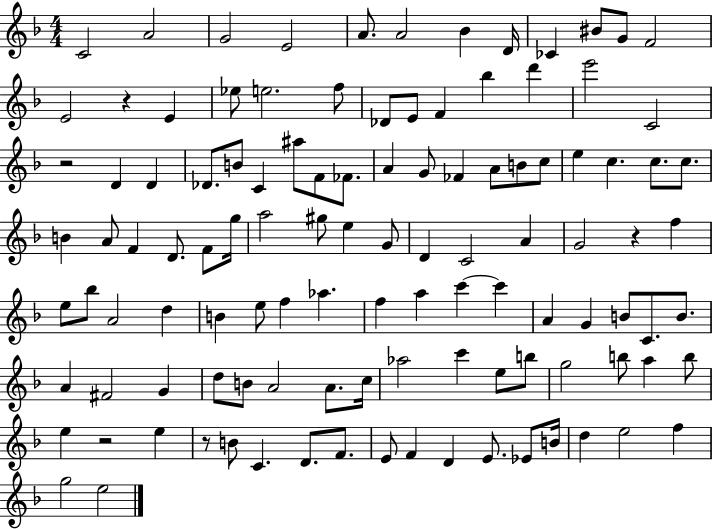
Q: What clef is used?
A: treble